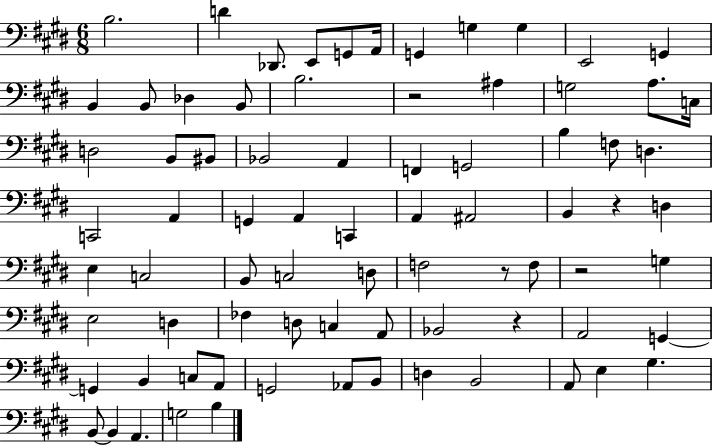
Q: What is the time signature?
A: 6/8